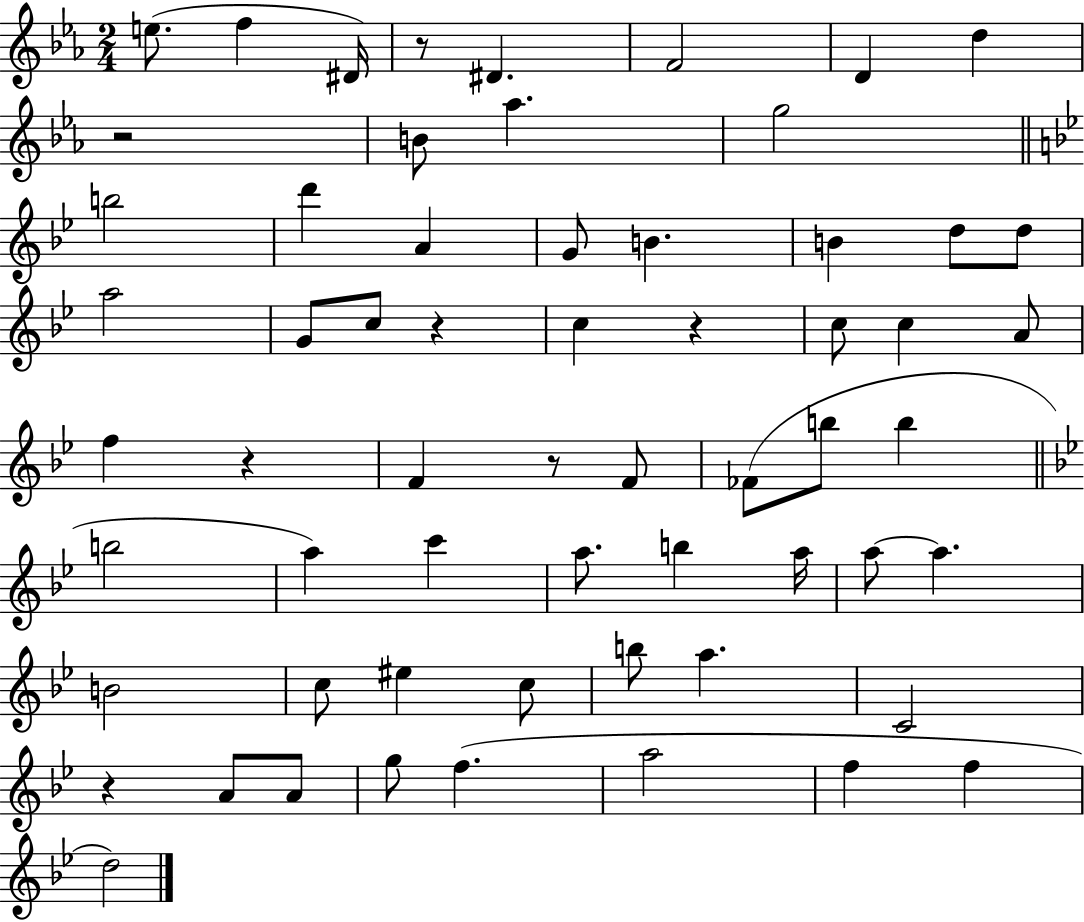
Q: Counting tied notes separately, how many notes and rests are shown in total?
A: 61